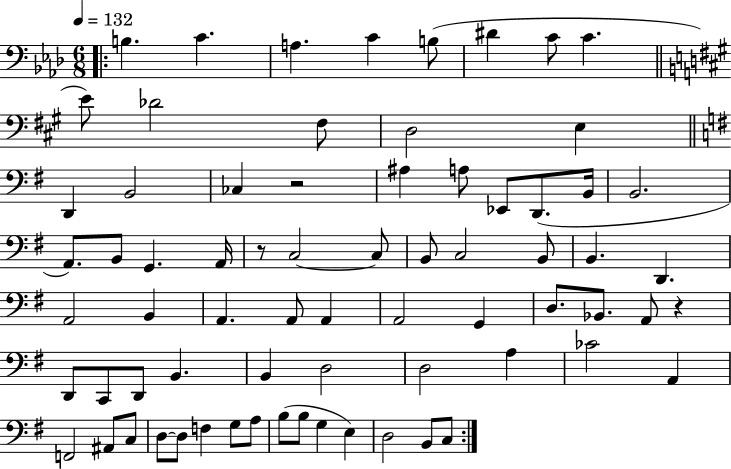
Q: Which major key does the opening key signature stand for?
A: Ab major